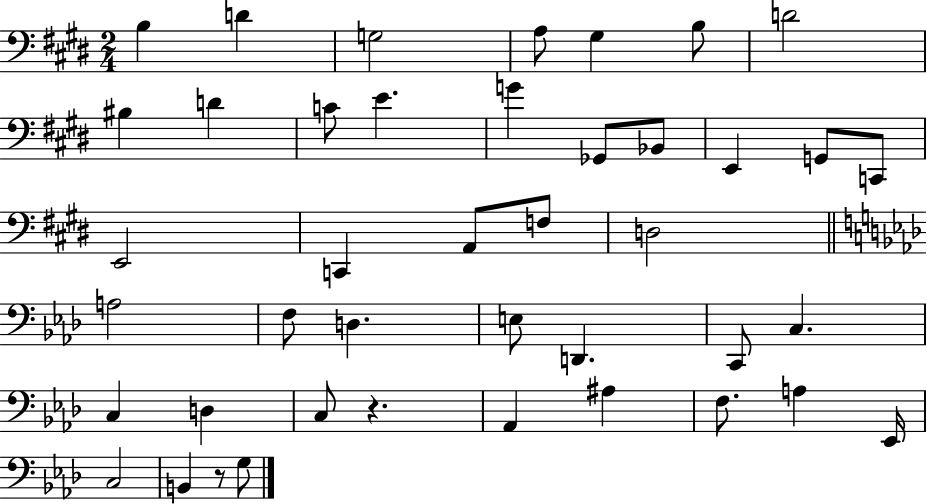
B3/q D4/q G3/h A3/e G#3/q B3/e D4/h B#3/q D4/q C4/e E4/q. G4/q Gb2/e Bb2/e E2/q G2/e C2/e E2/h C2/q A2/e F3/e D3/h A3/h F3/e D3/q. E3/e D2/q. C2/e C3/q. C3/q D3/q C3/e R/q. Ab2/q A#3/q F3/e. A3/q Eb2/s C3/h B2/q R/e G3/e